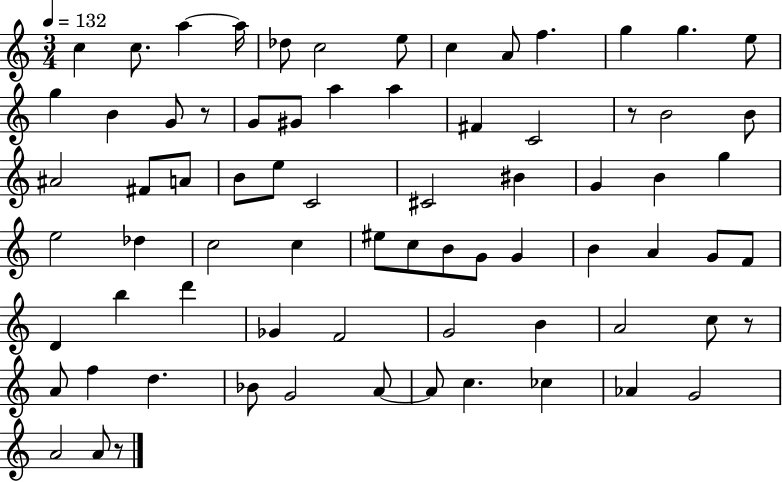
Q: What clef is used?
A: treble